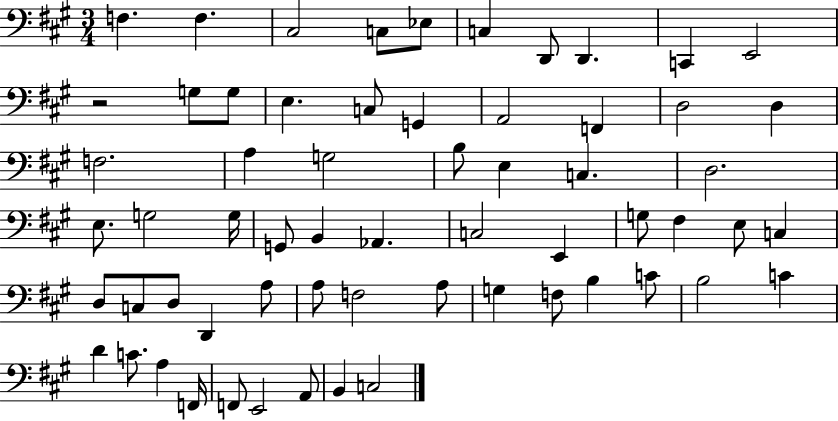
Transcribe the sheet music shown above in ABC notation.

X:1
T:
M:3/4
L:1/8
K:A clef=bass
=F,3 =F,3 | C,4 =C, _E, | =C,2 D,, D,,3 | =C,,2 E,,4 |
z4 =G, =G, | E,3 =C, =G,,2 | A,,4 =F,,2 | D,4 D,2 |
=F,6 | A,2 =G,4 | B, E,2 =C,3 | D,6 |
E,3/2 =G,4 =G,/2 | =G,, B,,2 _A,,3 | =C,4 E,,2 | =G, F,2 E, =C,2 |
D, =C, D, D,,2 A, | A, =F,4 A, | =G,2 =F, B,2 =C | B,4 =C2 |
D2 =C3/2 A,2 =F,,/2 | =F,, E,,4 A,, | B,,2 =C,4 |]